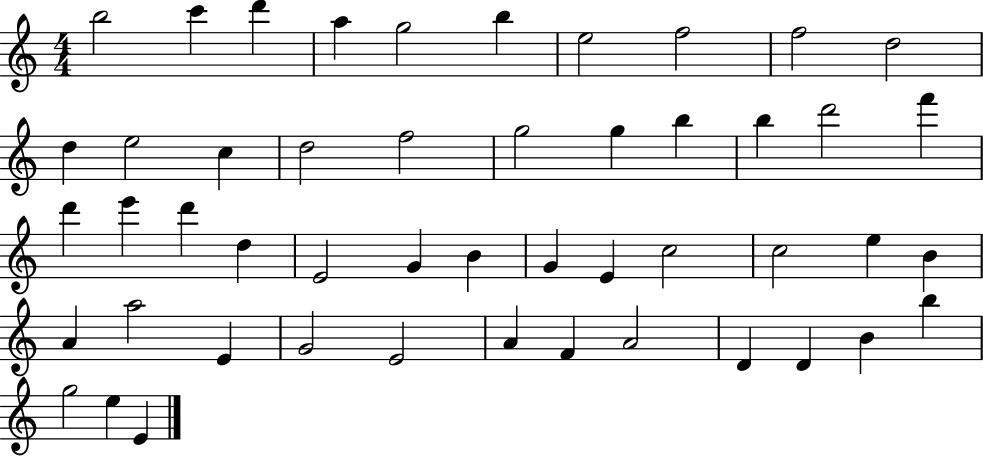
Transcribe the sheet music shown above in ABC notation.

X:1
T:
M:4/4
L:1/8
K:C
b4 c'2 d'2 | a2 g4 b2 | e4 f4 | f4 d4 |
d2 e4 c2 | d4 f4 | g4 g2 b2 | b2 d'4 f'2 |
d'2 e'2 d'2 d2 | E4 G2 B2 | G2 E2 c4 | c4 e2 B2 |
A2 a4 E2 | G4 E4 | A2 F2 A4 | D2 D2 B2 b2 |
g4 e2 E2 |]